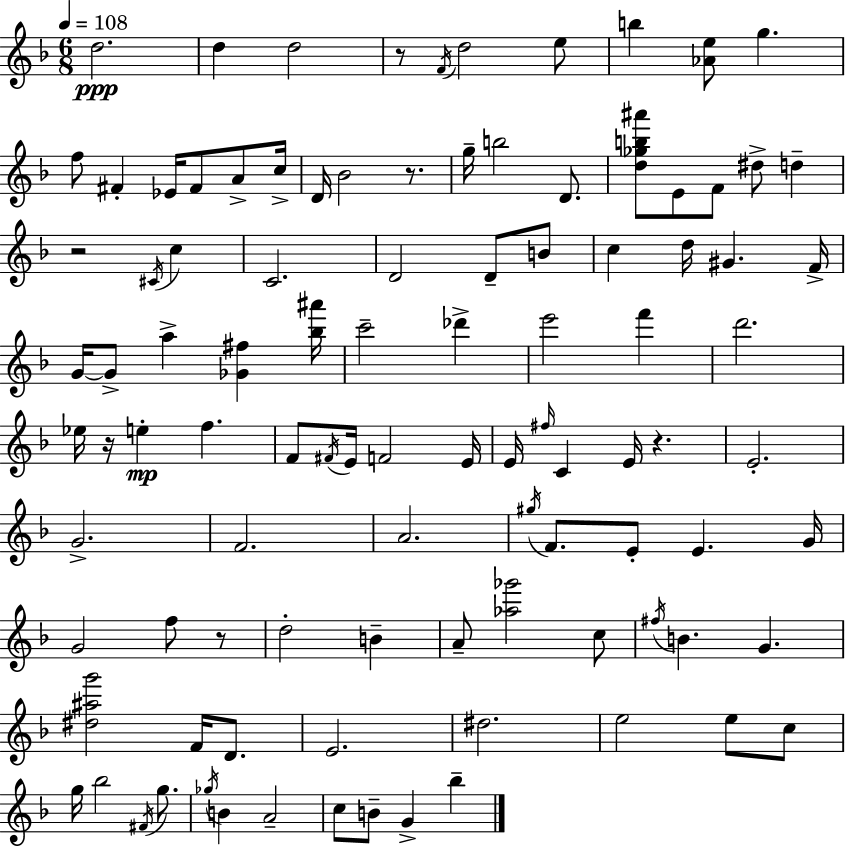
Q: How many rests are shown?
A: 6